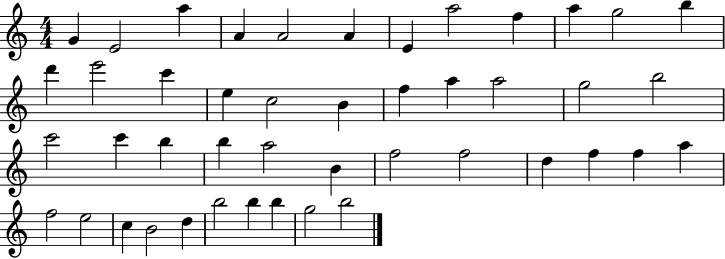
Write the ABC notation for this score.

X:1
T:
M:4/4
L:1/8
K:C
G2 E4 a2 | A2 A4 A2 | E2 a4 f2 | a2 g4 b2 |
d'2 e'4 c'2 | e2 c4 B2 | f2 a2 a4 | g4 b4 |
c'4 c'2 b2 | b2 a4 B2 | f4 f4 | d2 f2 f2 a2 |
f4 e4 | c2 B4 d2 | b4 b2 b2 | g4 b4 |]